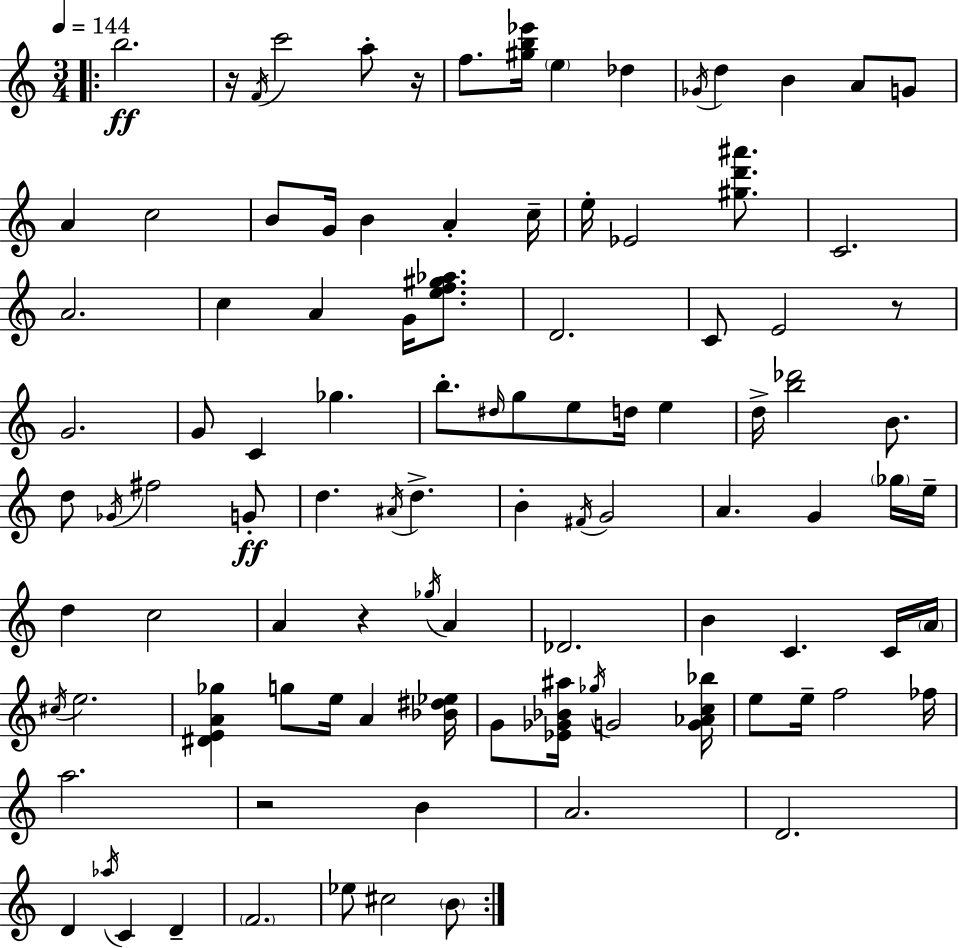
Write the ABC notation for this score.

X:1
T:
M:3/4
L:1/8
Q:1/4=144
K:C
|: !ff!b6 | z/2 {/F/2} c'4 .a z/2 | f3/2 [^gb_e']/2 =e2 _d2 | {/_G/2} d2 B2 A =G |
A2 c4 | B G/2 B2 .A2 !tenuto!c/2 | .e/2 _E4 [^gd'^a']3/2 | C6 |
A6 | c2 A2 G/2 [ef^g_a]3/2 | D6 | C E4 z |
G6 | G C2 _g3 | .b3/2 {^d/2} g e =d/2 e2 | !accent!d/2 [b_d']4 B3/2 |
d {/_G/2} ^f4 !ff!.=G | d3 {/^A/2} !accent!d3 | .B2 {/^F/2} G4 | A3 G2 _g/2 !tenuto!e/2 |
d2 c4 | A2 z2 {/_g/2} A2 | _D6 | B2 C3 C/2 A/2 |
{/^c/2} e6 | [^DEA_g]2 =g e/2 A2 [_B^d_e]/2 | G [_E_G_B^a]/2 {/_g/2} =G4 [=G_Ac_b]/2 | e !tenuto!e/2 f4 _f/2 |
a6 | z4 B2 | A6 | D6 |
D2 {/_a/2} C2 !tenuto!D2 | F6 | _e ^c4 B :|